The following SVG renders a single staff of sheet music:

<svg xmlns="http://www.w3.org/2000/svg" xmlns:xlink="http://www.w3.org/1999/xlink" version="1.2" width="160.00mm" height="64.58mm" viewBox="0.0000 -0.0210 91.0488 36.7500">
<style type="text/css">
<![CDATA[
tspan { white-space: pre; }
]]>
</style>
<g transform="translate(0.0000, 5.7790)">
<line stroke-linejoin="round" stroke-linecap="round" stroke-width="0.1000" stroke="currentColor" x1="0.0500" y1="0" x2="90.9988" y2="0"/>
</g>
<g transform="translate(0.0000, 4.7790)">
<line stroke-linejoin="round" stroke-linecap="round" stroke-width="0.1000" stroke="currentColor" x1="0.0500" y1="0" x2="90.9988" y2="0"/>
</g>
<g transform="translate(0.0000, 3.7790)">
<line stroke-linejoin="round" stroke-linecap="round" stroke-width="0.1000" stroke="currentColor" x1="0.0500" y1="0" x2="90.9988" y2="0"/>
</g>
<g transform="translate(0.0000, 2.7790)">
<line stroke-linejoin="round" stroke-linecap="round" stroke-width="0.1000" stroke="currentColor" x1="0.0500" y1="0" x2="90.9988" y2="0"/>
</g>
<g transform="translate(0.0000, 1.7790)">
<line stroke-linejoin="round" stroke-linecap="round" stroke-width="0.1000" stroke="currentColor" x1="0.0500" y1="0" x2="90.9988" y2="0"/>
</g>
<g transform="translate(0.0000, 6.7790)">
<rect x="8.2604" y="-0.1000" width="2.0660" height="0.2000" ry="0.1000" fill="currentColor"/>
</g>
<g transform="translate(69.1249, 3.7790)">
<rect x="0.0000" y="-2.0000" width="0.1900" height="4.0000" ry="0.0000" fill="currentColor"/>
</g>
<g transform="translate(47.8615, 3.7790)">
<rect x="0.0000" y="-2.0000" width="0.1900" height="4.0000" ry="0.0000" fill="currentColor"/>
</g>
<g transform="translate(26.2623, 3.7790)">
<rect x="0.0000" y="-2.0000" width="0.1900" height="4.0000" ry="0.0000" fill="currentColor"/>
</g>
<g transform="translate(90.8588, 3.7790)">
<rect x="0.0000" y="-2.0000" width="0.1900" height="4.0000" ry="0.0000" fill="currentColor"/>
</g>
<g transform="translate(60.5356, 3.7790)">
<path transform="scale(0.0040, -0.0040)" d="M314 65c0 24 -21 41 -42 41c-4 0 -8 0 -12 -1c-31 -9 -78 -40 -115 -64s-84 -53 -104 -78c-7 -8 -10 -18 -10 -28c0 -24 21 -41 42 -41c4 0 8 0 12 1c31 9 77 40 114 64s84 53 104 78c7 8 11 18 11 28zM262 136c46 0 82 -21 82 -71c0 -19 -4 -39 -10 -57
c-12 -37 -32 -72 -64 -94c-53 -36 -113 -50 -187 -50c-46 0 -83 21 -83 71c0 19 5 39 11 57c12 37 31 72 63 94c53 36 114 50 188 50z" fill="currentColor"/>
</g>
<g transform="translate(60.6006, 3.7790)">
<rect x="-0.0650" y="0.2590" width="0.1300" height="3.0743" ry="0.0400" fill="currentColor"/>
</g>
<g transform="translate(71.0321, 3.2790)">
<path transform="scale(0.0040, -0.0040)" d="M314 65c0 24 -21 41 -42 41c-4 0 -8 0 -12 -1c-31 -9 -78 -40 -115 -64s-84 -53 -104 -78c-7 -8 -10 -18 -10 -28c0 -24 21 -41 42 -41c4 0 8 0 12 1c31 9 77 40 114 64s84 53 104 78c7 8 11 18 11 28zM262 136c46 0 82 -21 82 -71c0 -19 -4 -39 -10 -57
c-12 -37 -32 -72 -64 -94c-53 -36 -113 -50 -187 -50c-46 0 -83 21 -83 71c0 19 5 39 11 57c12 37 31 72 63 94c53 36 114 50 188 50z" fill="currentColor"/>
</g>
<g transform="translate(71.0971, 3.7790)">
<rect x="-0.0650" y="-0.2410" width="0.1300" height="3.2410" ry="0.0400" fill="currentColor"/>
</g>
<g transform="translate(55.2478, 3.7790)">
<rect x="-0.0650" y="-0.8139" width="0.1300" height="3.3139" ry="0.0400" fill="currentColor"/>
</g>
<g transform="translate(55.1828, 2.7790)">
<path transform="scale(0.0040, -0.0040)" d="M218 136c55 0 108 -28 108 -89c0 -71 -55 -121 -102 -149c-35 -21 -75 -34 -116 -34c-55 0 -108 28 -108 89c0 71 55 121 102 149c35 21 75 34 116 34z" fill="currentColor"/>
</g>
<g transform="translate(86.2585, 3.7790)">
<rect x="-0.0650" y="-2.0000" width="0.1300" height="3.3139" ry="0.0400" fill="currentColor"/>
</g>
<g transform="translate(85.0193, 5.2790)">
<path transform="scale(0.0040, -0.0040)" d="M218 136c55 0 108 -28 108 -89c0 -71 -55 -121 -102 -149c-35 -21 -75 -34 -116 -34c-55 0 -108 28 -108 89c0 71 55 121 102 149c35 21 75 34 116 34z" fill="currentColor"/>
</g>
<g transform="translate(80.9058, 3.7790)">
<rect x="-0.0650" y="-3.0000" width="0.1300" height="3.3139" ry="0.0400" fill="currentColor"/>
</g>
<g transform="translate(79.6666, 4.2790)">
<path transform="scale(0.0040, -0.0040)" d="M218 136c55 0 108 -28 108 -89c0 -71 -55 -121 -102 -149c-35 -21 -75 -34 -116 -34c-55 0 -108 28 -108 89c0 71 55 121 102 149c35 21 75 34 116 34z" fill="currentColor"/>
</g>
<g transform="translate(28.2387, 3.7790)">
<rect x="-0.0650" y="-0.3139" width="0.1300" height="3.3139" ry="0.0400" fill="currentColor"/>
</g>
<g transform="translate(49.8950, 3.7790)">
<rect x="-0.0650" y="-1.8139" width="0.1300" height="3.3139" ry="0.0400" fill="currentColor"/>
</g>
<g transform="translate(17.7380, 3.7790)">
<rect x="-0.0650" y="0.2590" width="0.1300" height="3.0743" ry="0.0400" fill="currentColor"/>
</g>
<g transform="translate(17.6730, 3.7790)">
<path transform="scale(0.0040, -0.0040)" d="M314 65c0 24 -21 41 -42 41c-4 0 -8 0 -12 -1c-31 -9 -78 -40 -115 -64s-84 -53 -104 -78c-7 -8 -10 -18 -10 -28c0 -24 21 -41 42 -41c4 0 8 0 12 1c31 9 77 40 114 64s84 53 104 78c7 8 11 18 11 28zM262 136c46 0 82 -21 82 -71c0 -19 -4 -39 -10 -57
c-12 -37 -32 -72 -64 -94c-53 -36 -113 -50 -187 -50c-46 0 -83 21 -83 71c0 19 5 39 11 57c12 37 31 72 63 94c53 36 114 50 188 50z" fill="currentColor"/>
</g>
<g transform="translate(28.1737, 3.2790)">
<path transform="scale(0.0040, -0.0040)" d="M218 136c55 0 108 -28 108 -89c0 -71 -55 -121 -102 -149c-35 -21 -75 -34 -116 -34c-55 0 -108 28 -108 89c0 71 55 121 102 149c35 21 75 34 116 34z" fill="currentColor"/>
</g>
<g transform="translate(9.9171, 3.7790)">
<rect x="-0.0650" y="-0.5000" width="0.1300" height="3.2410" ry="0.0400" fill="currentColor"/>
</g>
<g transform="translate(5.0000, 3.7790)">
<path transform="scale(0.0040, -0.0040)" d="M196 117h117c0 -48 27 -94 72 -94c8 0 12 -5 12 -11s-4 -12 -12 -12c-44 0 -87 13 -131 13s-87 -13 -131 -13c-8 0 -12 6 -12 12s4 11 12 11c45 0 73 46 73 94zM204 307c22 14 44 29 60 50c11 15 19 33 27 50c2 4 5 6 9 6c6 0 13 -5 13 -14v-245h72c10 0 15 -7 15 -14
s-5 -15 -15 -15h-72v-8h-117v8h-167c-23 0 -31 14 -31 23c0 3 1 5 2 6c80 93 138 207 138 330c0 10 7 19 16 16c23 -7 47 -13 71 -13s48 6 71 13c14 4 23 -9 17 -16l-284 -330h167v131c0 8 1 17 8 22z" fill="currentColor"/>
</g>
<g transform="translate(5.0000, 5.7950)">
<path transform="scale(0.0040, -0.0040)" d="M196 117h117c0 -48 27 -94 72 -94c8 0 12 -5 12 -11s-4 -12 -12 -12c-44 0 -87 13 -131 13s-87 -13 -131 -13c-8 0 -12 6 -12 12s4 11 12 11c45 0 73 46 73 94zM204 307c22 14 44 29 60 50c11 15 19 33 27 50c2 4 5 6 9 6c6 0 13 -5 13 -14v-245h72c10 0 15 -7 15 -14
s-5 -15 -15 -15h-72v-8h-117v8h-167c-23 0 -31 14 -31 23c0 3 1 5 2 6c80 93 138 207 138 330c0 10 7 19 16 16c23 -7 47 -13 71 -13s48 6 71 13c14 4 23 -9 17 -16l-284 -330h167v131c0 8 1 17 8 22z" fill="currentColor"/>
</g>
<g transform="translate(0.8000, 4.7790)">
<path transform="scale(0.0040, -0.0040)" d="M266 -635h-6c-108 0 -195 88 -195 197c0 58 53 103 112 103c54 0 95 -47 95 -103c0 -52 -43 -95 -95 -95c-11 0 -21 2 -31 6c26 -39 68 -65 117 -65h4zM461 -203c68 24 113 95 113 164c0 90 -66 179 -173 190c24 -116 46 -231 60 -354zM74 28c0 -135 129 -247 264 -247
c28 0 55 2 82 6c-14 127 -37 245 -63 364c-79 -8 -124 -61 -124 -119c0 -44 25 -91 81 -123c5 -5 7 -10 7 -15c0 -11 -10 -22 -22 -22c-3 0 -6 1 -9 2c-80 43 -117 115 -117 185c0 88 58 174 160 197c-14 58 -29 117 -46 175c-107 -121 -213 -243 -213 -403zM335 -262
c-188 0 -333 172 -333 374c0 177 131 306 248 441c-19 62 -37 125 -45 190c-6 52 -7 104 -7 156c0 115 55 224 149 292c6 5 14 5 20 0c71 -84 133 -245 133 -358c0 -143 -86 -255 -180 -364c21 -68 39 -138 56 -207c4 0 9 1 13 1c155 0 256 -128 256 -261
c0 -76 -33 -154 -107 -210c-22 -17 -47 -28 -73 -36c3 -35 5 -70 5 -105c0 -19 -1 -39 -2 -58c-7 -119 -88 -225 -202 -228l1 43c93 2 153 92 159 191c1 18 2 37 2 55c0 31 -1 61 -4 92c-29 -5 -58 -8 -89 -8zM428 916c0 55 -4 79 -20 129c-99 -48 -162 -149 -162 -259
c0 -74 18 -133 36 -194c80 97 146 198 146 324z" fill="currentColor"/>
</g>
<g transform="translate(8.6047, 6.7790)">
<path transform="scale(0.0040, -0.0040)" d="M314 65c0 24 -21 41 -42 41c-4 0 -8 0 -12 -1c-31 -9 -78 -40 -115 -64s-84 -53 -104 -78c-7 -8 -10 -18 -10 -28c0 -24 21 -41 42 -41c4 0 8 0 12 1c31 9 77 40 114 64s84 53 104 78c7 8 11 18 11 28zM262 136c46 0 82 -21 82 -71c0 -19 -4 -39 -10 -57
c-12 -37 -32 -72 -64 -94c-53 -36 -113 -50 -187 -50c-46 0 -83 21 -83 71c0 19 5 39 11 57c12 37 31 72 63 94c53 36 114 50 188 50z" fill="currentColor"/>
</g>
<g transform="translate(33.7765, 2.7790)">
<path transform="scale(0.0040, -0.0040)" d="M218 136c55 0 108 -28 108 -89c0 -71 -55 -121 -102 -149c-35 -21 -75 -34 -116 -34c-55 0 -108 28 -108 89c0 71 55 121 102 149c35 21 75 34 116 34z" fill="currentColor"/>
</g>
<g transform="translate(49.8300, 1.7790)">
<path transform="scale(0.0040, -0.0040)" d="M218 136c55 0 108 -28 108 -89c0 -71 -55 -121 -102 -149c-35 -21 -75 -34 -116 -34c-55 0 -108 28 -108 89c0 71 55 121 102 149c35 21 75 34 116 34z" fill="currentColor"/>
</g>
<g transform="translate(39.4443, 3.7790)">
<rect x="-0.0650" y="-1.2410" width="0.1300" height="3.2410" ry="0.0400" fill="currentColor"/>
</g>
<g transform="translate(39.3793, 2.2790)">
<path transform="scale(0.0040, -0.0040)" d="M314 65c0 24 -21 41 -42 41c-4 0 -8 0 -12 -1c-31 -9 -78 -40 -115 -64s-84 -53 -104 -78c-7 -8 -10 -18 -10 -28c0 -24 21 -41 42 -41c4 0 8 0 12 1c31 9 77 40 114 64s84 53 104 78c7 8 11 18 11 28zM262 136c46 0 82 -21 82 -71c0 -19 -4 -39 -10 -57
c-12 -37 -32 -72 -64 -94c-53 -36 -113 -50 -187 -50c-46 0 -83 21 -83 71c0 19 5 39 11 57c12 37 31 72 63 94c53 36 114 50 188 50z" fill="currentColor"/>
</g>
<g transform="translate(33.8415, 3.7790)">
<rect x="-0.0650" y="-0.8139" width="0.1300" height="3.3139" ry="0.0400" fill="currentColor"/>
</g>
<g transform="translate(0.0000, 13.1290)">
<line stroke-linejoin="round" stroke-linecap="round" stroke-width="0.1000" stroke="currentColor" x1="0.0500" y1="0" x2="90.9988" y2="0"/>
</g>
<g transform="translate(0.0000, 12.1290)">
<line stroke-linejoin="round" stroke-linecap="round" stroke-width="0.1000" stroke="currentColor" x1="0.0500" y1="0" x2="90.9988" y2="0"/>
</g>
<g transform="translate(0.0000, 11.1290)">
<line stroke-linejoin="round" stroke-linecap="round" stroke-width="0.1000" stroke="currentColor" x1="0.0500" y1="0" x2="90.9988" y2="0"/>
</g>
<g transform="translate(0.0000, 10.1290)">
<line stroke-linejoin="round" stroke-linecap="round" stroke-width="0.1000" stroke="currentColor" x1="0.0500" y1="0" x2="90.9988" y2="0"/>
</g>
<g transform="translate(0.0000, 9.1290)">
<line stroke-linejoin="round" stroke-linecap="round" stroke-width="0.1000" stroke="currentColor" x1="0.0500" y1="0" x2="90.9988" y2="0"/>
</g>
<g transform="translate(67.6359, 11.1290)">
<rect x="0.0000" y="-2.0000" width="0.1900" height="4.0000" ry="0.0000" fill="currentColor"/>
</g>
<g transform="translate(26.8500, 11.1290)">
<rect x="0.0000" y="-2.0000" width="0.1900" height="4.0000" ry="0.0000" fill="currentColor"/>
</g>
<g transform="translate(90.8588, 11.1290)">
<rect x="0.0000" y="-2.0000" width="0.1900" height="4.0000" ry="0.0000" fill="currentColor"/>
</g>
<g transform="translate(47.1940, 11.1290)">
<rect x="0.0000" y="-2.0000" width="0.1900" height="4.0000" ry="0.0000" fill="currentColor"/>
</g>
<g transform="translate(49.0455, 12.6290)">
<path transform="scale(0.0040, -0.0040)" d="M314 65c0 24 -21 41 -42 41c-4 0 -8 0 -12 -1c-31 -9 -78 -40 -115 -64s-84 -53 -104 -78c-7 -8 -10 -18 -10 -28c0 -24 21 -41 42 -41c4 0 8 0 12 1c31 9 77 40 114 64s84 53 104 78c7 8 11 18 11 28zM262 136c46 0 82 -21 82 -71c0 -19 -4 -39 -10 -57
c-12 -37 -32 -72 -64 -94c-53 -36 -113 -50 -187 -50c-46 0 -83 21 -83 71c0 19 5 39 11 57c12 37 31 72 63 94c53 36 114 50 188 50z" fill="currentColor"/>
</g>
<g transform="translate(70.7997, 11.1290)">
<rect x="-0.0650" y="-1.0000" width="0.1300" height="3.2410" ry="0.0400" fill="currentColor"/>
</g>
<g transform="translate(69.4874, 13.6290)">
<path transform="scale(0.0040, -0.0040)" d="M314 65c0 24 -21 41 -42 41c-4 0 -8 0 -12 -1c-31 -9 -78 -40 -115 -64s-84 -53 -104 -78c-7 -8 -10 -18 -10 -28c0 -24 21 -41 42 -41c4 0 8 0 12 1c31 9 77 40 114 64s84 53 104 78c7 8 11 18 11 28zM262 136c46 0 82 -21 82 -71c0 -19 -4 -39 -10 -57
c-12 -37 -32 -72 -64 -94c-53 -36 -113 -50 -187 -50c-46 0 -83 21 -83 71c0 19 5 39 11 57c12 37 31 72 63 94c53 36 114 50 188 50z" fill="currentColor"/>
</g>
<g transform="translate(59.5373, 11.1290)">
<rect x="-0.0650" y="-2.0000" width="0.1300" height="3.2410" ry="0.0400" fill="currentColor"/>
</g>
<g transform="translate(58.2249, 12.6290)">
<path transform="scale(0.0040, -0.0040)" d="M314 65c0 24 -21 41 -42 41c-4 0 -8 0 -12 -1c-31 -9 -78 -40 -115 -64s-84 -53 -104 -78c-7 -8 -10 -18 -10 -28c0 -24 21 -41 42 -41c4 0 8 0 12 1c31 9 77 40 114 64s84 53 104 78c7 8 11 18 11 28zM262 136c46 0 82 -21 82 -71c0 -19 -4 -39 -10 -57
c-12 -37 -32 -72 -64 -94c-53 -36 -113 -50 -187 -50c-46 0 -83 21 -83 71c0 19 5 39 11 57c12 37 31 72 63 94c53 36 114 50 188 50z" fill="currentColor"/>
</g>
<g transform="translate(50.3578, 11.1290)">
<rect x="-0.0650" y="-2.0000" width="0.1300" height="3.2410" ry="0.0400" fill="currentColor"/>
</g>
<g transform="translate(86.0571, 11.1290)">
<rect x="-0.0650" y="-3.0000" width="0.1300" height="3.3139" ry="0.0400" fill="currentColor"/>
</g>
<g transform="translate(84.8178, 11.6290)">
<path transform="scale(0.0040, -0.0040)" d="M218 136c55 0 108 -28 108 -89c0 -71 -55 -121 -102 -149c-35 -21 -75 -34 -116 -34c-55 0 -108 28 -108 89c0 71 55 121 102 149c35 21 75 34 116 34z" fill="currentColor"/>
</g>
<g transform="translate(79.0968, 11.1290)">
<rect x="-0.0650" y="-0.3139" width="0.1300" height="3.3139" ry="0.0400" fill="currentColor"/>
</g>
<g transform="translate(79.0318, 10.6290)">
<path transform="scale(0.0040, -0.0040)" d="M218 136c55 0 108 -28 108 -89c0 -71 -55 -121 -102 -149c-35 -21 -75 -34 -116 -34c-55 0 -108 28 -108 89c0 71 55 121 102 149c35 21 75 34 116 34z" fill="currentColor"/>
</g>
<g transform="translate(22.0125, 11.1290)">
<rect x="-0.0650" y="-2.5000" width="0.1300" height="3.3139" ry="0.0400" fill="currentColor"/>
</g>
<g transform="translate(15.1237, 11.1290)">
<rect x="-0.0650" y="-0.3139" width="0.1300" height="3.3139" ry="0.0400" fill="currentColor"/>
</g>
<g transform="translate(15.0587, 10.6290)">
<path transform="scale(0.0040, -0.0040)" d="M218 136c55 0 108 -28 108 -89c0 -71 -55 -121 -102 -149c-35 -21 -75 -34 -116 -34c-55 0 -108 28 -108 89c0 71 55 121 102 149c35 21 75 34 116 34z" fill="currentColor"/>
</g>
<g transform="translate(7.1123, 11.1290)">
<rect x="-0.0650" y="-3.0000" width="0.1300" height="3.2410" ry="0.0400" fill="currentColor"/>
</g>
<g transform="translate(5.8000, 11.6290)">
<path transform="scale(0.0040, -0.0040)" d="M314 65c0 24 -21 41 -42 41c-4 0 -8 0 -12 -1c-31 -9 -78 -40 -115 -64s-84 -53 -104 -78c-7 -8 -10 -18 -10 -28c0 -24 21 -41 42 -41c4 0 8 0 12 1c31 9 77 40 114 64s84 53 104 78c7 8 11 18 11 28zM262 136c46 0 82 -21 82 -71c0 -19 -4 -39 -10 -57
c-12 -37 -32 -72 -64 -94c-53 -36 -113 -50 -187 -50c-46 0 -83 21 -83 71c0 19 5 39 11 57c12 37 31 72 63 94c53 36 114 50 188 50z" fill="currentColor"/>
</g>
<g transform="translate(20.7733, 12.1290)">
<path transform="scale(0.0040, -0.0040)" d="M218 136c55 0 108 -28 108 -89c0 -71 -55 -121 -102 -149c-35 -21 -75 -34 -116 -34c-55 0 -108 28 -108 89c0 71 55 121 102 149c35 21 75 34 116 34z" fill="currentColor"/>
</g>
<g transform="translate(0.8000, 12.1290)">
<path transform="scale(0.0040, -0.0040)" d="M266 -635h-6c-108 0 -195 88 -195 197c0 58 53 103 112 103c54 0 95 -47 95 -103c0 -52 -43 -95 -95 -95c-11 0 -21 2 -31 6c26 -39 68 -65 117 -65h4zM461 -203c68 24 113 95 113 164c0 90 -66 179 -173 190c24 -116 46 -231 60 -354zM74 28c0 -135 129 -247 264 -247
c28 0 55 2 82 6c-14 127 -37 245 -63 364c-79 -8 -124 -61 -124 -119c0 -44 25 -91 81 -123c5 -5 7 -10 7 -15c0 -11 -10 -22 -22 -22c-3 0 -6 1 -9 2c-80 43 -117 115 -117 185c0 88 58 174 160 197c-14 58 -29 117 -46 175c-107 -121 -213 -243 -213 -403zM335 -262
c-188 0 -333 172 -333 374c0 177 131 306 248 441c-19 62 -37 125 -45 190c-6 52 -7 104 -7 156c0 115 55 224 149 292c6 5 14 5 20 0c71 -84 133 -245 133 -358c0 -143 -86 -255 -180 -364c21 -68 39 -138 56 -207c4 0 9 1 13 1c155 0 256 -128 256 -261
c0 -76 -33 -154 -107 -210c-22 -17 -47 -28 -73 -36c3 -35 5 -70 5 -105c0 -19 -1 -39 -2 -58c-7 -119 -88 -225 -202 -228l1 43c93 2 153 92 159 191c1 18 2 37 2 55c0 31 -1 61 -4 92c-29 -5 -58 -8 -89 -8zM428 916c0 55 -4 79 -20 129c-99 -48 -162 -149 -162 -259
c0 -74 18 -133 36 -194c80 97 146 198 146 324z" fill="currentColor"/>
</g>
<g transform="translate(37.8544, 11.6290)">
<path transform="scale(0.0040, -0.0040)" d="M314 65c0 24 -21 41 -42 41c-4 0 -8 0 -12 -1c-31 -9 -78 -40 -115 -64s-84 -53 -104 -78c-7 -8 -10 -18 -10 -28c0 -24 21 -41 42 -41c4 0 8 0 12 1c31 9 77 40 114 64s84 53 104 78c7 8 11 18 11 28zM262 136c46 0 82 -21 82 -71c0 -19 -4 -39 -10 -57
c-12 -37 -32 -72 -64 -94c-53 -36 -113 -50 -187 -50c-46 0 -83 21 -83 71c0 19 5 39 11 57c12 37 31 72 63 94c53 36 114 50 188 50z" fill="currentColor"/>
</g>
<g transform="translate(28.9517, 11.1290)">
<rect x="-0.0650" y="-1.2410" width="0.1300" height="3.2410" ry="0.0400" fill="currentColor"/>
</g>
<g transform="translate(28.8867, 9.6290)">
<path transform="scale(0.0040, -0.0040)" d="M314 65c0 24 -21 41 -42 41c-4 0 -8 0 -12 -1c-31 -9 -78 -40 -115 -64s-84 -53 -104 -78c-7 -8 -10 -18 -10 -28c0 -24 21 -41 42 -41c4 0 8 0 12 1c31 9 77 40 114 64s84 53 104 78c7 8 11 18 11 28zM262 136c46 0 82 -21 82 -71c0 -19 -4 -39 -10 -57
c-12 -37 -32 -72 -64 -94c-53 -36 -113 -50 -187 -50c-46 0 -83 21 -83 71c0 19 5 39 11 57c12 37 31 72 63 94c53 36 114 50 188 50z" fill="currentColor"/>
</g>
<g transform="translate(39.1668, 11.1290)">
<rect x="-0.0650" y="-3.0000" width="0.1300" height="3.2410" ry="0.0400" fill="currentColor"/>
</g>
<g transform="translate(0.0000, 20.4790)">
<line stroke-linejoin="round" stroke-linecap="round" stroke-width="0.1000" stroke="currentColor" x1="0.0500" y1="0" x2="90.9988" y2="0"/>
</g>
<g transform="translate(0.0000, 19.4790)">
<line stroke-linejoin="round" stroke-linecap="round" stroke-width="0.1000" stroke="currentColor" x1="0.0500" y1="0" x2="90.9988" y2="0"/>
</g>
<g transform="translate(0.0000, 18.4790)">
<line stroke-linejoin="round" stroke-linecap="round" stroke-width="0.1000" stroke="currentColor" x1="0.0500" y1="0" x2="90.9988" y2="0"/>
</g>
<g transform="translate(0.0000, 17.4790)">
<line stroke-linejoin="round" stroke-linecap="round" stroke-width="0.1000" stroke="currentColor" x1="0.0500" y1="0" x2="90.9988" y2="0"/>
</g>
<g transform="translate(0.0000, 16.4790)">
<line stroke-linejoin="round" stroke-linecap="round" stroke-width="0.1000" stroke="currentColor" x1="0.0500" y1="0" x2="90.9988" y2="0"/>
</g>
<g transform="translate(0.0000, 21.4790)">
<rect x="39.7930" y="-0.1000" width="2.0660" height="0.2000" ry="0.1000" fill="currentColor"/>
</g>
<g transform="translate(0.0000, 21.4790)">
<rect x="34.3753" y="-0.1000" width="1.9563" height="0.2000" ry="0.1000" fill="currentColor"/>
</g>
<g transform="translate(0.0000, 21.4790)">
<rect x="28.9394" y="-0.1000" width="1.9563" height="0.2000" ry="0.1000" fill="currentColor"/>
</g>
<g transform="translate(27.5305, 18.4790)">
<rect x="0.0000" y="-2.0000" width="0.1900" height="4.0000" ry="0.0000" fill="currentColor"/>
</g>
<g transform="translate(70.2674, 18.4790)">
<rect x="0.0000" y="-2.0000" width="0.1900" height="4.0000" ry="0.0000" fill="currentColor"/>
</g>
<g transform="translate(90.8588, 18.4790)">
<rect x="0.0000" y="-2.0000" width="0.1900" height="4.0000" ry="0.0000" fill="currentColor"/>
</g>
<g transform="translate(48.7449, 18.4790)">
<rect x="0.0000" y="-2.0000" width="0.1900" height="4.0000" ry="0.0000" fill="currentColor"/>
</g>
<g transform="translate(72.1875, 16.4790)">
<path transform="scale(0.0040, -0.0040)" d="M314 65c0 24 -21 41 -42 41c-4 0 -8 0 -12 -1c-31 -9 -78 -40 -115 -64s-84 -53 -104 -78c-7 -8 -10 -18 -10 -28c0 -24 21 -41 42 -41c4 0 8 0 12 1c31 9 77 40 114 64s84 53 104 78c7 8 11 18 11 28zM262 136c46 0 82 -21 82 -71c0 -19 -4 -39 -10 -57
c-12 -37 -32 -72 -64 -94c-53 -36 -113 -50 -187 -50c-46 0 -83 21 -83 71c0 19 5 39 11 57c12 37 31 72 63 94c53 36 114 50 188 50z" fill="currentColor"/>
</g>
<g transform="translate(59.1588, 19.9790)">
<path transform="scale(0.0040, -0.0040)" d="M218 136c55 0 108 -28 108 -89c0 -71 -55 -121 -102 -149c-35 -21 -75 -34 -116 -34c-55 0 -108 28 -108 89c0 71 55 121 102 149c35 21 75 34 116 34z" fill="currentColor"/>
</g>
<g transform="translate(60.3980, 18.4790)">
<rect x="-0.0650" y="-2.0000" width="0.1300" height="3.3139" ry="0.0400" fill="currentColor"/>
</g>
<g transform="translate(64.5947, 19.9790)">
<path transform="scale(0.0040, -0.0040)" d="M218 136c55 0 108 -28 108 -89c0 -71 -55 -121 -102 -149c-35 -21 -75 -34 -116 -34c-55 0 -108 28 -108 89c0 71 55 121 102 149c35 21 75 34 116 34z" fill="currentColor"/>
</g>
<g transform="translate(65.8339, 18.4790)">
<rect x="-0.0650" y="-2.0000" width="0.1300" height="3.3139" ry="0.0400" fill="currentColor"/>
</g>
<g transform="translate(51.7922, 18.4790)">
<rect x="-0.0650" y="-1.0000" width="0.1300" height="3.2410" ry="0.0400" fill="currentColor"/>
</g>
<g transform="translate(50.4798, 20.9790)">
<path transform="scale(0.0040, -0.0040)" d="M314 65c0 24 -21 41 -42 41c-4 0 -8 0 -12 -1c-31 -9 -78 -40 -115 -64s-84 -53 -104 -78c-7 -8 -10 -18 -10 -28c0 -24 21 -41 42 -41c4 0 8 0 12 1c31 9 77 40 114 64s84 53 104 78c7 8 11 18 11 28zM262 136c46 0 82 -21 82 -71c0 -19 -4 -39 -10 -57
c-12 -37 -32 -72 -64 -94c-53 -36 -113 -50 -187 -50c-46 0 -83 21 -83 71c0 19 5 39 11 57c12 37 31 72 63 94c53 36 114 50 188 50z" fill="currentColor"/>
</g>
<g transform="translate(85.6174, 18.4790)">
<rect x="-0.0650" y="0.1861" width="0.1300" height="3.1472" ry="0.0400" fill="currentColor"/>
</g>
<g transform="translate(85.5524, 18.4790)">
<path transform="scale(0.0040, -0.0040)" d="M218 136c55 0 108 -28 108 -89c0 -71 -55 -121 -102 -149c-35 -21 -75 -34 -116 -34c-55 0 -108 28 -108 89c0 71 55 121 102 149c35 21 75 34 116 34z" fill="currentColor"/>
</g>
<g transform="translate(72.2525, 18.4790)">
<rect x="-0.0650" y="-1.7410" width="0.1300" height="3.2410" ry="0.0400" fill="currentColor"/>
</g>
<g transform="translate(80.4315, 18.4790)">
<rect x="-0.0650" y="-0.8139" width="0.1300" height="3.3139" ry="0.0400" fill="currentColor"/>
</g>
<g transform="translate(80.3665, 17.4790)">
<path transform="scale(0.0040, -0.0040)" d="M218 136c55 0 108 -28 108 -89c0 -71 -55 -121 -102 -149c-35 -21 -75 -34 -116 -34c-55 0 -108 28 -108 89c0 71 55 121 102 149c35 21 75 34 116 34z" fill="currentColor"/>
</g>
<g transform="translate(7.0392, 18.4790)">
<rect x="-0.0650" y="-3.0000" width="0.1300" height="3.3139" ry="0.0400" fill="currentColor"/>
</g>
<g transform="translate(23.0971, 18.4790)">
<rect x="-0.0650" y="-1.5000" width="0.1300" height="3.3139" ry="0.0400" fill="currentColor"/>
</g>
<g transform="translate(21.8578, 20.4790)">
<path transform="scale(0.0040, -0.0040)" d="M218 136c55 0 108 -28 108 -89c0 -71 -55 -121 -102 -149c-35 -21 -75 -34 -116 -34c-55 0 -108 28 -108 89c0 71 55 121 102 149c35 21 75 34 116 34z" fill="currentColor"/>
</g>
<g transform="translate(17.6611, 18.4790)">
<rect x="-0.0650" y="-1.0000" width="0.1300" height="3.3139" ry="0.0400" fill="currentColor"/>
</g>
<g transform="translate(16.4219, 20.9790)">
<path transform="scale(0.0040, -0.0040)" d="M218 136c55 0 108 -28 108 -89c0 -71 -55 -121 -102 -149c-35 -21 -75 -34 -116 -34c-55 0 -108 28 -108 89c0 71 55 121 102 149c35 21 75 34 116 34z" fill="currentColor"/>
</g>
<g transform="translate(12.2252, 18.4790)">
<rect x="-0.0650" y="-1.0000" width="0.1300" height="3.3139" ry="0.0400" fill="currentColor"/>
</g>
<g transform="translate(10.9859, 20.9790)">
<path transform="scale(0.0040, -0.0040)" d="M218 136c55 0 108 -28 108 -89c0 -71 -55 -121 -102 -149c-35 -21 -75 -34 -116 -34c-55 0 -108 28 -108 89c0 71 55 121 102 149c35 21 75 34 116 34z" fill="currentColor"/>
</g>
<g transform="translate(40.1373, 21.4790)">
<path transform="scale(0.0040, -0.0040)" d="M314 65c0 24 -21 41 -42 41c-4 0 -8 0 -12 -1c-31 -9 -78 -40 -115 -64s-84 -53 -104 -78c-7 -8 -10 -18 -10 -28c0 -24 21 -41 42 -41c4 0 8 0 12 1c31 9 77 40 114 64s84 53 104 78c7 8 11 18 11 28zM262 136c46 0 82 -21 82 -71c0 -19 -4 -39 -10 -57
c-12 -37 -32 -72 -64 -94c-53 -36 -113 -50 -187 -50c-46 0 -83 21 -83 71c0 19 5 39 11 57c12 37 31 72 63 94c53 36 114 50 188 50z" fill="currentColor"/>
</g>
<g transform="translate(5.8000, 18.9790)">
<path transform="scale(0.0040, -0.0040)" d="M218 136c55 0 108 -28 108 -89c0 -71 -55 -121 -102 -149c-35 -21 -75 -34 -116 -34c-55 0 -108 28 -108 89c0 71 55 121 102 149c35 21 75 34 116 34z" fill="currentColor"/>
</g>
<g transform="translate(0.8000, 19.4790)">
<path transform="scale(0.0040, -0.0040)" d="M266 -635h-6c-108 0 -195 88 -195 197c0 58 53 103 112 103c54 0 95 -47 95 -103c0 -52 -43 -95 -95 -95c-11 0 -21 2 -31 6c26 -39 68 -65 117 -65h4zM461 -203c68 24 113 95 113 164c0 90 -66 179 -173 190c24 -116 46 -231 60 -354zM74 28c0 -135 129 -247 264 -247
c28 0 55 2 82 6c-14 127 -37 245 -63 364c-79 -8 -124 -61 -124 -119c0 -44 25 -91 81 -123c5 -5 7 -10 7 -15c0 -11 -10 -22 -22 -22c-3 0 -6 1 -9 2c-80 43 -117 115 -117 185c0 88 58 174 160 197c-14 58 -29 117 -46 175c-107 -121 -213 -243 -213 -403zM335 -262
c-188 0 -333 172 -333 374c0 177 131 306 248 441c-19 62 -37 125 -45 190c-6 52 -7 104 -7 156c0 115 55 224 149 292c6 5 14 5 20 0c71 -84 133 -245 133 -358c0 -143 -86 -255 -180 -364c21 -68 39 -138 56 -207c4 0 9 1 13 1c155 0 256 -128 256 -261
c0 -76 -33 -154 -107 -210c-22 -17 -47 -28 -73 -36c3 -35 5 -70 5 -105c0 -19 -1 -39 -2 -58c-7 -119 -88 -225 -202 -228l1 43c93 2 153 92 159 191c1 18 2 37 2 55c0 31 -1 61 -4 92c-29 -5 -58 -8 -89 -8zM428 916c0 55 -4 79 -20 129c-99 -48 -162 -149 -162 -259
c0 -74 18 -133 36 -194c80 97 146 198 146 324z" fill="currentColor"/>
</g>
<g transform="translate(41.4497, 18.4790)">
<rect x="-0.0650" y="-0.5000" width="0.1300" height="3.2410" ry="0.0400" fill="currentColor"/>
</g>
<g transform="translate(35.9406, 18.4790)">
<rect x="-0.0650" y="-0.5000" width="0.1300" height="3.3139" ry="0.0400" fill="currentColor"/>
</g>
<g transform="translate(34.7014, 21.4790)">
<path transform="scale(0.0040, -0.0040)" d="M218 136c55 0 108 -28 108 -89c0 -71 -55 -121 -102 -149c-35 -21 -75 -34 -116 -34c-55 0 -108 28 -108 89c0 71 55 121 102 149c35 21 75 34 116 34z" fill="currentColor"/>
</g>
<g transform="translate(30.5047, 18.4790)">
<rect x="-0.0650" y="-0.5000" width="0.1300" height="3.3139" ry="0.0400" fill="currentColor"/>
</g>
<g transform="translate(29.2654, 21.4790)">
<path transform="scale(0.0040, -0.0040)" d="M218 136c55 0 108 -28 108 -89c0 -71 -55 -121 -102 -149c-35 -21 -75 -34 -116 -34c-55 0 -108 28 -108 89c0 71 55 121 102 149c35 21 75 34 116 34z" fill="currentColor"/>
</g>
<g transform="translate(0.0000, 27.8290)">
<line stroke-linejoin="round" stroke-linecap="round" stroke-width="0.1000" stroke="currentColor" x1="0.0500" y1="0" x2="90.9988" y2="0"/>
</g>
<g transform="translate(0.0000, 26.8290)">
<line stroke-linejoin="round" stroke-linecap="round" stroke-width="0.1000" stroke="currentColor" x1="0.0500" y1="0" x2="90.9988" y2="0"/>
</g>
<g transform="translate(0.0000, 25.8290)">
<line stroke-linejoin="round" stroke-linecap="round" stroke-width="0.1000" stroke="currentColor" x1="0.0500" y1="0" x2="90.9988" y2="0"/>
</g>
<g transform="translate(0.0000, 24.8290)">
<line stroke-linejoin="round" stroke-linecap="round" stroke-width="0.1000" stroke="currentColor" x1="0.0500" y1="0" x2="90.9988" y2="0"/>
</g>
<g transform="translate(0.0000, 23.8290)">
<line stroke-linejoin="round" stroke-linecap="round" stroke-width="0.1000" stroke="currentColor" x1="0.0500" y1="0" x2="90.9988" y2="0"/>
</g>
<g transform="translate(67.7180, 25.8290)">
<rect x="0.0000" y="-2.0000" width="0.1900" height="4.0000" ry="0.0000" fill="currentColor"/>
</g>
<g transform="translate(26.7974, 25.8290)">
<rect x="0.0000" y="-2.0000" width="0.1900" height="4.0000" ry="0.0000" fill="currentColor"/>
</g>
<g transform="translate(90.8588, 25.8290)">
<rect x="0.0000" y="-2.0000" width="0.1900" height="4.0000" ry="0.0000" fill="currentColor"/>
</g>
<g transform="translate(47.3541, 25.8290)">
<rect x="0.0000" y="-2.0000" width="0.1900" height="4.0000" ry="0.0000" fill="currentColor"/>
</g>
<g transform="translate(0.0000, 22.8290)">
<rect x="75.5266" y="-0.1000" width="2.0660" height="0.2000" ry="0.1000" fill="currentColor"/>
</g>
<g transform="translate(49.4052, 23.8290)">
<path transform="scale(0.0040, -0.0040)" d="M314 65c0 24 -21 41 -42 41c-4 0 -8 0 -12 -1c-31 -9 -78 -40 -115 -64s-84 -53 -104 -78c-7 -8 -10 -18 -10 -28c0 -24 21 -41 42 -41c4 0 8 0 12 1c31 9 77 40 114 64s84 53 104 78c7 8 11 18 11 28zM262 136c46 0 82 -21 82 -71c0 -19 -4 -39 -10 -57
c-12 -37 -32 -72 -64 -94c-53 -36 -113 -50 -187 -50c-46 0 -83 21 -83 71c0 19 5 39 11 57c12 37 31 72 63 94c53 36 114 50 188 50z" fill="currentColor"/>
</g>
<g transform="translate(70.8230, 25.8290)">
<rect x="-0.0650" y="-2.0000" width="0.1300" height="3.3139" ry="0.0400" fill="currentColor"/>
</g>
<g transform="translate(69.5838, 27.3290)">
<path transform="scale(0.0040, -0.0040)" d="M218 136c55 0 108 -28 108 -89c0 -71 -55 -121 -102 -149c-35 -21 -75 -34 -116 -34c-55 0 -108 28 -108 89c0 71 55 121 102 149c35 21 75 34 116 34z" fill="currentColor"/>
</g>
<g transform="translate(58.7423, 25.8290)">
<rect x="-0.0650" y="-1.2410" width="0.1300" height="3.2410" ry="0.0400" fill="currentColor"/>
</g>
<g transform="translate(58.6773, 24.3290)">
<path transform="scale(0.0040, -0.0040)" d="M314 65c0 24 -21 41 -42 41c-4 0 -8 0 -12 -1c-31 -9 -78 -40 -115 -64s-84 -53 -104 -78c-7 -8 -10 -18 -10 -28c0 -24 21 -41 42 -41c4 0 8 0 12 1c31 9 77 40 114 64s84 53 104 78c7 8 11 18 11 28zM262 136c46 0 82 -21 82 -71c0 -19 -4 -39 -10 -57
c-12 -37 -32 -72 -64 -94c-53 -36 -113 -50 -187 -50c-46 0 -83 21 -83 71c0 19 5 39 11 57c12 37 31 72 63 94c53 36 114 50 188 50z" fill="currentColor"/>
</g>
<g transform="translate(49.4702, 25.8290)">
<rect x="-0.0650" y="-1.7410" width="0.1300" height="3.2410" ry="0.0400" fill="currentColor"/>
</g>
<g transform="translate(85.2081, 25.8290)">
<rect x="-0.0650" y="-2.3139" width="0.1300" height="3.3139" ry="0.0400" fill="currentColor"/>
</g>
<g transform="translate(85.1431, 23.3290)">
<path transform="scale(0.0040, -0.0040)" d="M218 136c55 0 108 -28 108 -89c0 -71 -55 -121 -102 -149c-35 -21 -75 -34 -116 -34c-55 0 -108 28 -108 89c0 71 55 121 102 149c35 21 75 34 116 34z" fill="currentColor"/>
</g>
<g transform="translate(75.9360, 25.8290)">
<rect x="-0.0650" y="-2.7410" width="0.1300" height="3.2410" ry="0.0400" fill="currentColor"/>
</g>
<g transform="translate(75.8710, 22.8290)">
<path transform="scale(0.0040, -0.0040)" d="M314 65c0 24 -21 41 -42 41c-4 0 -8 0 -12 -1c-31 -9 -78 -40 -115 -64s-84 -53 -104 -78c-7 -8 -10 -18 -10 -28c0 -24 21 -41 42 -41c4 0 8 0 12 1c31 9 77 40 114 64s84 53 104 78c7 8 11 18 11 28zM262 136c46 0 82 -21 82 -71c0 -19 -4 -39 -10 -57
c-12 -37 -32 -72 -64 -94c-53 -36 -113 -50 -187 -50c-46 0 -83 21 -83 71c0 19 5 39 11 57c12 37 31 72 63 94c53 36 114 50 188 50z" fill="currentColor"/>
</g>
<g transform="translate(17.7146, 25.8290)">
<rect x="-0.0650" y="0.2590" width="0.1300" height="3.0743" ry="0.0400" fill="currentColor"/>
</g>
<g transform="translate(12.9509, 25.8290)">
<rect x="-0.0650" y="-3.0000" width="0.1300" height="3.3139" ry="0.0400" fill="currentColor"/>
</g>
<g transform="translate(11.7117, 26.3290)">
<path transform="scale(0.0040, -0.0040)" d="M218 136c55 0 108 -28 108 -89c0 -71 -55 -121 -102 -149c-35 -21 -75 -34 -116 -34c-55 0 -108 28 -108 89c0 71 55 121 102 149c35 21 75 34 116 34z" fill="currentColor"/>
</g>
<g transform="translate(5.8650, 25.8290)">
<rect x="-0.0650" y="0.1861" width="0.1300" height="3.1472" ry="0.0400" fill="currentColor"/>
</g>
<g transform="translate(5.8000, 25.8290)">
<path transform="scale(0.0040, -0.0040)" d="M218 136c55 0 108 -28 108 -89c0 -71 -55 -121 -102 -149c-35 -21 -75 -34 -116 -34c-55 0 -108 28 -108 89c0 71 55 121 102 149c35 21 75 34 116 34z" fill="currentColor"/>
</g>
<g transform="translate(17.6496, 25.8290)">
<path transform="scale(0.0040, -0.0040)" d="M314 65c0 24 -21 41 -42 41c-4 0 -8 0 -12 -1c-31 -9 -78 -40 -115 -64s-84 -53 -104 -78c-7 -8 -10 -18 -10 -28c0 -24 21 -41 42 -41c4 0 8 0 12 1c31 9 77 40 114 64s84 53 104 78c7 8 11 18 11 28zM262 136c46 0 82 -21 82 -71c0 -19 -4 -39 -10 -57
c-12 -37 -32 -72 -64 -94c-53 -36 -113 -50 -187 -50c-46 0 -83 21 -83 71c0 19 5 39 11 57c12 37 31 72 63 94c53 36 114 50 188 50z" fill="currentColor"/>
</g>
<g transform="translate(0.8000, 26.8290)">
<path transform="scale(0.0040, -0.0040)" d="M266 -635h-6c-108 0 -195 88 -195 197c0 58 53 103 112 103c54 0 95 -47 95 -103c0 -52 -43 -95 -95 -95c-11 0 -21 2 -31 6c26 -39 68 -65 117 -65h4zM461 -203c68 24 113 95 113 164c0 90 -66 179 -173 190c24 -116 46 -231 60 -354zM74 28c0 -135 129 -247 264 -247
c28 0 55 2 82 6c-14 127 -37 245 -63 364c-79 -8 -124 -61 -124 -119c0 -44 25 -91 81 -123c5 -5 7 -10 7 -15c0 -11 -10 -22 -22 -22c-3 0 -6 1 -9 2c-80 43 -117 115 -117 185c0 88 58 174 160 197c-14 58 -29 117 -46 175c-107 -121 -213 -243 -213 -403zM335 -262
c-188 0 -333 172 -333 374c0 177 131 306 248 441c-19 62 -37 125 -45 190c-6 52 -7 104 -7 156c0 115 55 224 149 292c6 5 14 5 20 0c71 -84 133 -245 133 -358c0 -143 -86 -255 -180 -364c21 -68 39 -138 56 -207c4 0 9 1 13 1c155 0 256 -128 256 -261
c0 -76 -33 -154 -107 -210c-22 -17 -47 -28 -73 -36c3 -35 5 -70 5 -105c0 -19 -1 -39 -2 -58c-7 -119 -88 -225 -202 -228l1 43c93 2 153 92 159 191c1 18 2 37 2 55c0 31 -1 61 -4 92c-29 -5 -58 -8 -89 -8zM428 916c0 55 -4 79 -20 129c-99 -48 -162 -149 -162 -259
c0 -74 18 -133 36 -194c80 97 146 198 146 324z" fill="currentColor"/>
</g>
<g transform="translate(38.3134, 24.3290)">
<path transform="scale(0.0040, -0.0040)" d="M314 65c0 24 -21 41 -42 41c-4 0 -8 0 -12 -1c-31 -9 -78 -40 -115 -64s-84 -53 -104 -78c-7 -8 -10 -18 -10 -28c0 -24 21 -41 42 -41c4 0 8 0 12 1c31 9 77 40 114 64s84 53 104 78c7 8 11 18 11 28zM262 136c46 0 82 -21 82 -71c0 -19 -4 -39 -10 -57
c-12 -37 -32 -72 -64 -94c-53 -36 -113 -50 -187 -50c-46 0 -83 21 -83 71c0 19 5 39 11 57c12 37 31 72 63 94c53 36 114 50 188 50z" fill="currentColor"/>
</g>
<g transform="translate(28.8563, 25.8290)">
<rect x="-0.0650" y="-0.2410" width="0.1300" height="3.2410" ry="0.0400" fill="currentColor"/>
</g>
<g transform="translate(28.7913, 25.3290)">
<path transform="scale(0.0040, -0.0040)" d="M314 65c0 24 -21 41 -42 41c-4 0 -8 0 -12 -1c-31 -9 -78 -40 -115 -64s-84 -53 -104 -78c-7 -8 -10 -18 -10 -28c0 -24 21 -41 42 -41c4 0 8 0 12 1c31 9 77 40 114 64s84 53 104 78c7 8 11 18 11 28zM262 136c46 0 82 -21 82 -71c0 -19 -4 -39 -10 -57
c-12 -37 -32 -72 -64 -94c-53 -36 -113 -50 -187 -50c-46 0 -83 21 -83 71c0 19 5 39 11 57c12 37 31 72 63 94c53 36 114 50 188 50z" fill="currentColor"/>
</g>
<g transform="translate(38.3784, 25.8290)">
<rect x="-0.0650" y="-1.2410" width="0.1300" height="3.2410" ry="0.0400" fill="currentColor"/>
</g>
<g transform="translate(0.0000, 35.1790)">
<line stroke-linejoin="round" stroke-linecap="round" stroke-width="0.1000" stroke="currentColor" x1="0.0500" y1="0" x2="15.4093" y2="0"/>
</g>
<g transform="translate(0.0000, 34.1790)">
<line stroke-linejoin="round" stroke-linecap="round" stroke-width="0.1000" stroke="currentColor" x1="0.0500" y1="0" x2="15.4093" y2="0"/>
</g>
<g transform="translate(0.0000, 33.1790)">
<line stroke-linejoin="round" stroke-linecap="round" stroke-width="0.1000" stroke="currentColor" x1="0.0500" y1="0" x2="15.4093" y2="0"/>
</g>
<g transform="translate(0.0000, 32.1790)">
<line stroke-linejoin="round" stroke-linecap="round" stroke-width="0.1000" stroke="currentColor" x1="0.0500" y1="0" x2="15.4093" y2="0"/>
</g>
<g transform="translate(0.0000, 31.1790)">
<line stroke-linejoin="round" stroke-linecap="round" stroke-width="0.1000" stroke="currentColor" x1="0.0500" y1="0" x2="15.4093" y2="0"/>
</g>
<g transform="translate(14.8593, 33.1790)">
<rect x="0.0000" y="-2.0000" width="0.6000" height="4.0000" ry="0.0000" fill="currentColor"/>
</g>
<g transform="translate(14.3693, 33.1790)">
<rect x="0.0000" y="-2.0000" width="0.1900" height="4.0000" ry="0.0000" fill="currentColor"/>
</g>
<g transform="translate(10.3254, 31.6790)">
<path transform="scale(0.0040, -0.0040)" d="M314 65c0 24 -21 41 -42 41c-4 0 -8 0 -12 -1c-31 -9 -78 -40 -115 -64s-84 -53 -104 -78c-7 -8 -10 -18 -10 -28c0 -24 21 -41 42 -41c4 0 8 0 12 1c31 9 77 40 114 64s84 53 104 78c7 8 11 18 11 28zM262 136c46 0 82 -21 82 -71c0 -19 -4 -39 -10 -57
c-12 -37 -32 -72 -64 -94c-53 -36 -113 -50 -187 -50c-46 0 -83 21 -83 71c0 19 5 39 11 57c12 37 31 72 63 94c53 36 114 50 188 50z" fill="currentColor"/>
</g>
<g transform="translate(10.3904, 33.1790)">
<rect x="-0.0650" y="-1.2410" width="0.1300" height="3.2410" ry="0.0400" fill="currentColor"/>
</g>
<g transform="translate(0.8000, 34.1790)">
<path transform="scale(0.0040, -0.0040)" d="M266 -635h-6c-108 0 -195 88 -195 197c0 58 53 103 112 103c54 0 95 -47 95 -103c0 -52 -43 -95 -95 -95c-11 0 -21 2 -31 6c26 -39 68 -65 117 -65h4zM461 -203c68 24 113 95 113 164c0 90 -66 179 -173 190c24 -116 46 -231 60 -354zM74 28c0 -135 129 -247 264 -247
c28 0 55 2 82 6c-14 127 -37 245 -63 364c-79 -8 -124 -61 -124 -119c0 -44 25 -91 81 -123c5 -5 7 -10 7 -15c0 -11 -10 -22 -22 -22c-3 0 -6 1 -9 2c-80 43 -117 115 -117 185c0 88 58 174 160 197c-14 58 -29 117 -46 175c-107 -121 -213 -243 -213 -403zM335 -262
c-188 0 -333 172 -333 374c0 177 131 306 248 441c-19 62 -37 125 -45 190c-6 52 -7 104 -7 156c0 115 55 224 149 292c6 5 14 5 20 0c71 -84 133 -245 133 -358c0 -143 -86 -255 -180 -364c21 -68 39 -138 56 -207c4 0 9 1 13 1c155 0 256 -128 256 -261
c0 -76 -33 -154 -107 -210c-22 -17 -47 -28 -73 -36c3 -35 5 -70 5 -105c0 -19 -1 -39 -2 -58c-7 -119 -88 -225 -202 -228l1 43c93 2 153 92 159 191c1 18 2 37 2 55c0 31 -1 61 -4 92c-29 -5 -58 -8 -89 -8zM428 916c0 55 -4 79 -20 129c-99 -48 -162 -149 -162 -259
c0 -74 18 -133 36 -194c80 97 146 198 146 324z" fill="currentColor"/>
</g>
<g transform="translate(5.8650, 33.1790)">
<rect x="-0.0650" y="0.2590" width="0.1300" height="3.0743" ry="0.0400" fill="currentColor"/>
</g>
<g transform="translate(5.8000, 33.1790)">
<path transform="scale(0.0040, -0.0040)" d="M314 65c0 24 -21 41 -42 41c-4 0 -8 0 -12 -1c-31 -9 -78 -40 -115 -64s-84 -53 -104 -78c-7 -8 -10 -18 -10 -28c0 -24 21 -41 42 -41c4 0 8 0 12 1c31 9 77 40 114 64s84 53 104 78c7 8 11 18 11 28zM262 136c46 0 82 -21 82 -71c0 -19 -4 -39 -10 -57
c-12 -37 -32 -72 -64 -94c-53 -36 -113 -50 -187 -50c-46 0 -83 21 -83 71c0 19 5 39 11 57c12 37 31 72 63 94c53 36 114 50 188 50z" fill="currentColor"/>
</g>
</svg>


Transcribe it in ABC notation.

X:1
T:
M:4/4
L:1/8
K:C
C4 B4 | c2 d2 e4 | f2 d2 B4 | c4 A2 F2 |
A4 c2 G2 | e4 A4 | F4 F4 | D4 c2 A2 |
A2 D2 D2 E2 | C2 C2 C4 | D4 F2 F2 | f4 d2 B2 |
B2 A2 B4 | c4 e4 | f4 e4 | F2 a4 g2 |
B4 e4 |]